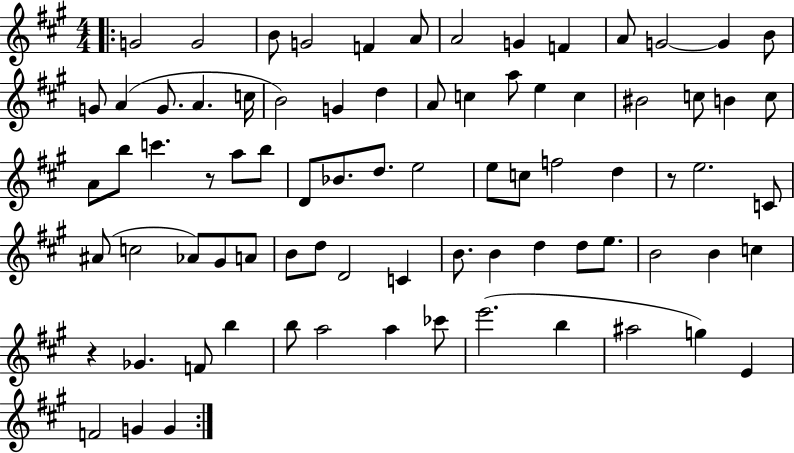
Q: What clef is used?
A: treble